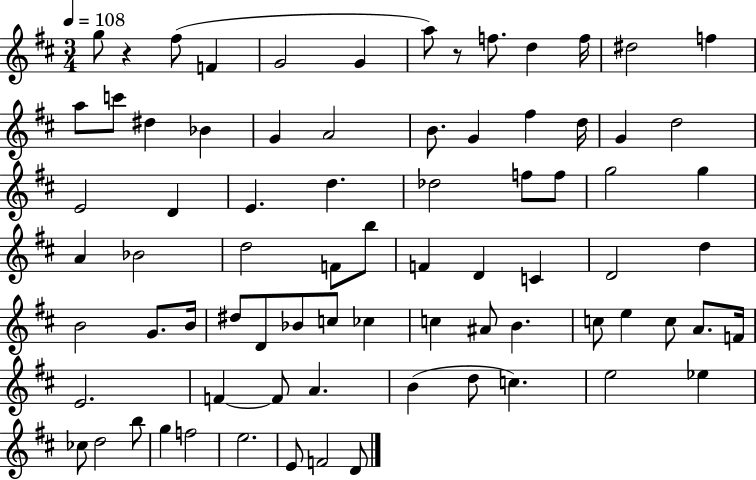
X:1
T:
M:3/4
L:1/8
Q:1/4=108
K:D
g z2 (f =F2 | G4 G2 | a) z =f3/2 d2 =f/2 | ^d4 =f2 |
a =c' ^d2 _B2 | G2 A4 | B3/2 G2 f2 d/2 | G2 d4 |
E4 D2 | E3 d3 | _d4 =f =f | g4 g2 |
A2 _B4 | d4 =F b | =F2 D2 =C2 | D4 d2 |
B4 G3/2 B/2 | ^d =D _B =c _c2 | =c2 ^A B3 | =c e2 =c A3/2 =F/2 |
E6 | =F2- =F A3 | (B2 d =c3) | e4 _e2 |
_c d4 b | g2 =f4 | e6 | E =F4 D |]